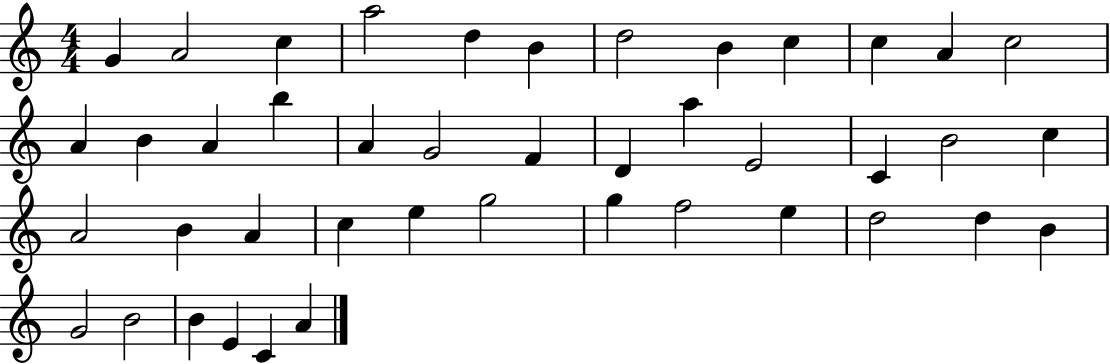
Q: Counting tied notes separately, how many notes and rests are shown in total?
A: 43